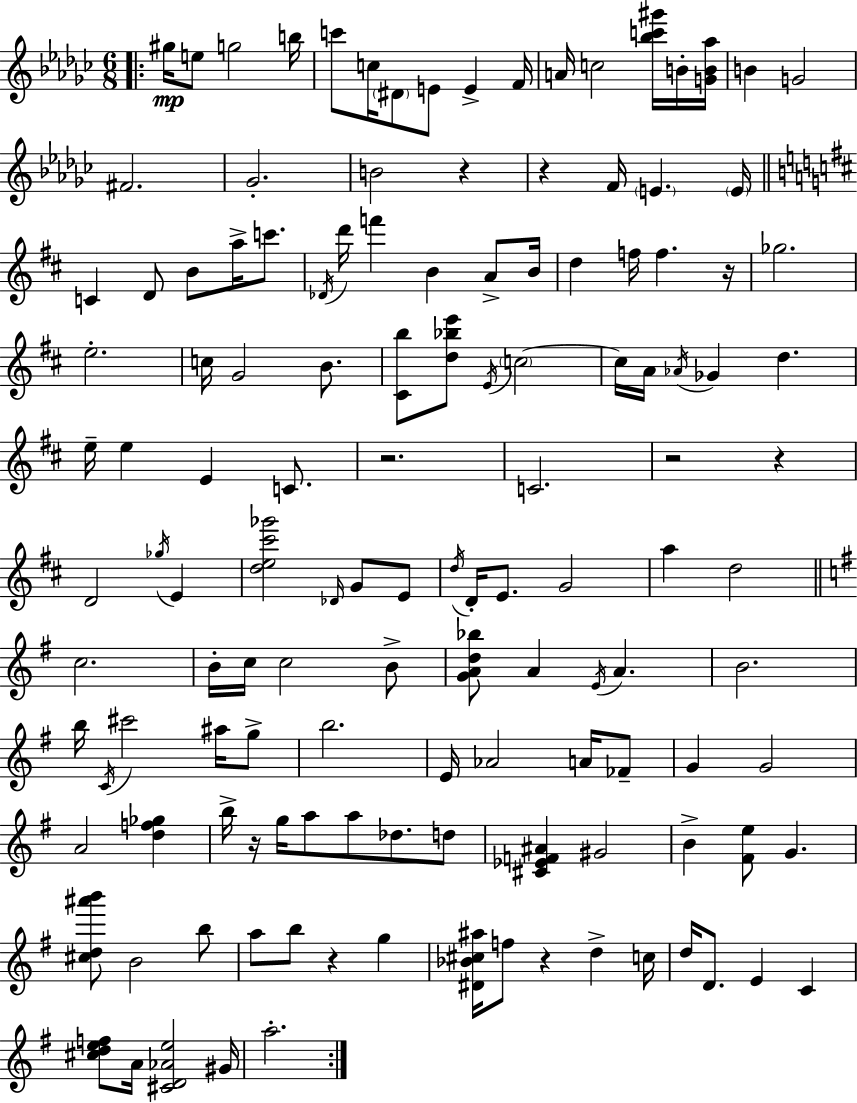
{
  \clef treble
  \numericTimeSignature
  \time 6/8
  \key ees \minor
  \repeat volta 2 { \bar ".|:" gis''16\mp e''8 g''2 b''16 | c'''8 c''16 \parenthesize dis'8 e'8 e'4-> f'16 | a'16 c''2 <bes'' c''' gis'''>16 b'16-. <g' b' aes''>16 | b'4 g'2 | \break fis'2. | ges'2.-. | b'2 r4 | r4 f'16 \parenthesize e'4. \parenthesize e'16 | \break \bar "||" \break \key d \major c'4 d'8 b'8 a''16-> c'''8. | \acciaccatura { des'16 } d'''16 f'''4 b'4 a'8-> b'16 | d''4 f''16 f''4. r16 | ges''2. | \break e''2.-. | c''16 g'2 b'8. | <cis' b''>8 <d'' bes'' e'''>8 \acciaccatura { e'16 } \parenthesize c''2~ | c''16 a'16 \acciaccatura { aes'16 } ges'4 d''4. | \break e''16-- e''4 e'4 c'8. | r2. | c'2. | r2 r4 | \break d'2 \acciaccatura { ges''16 } e'4 | <d'' e'' cis''' ges'''>2 \grace { des'16 } g'8 e'8 | \acciaccatura { d''16 } d'16-. e'8. g'2 | a''4 d''2 | \break \bar "||" \break \key e \minor c''2. | b'16-. c''16 c''2 b'8-> | <g' a' d'' bes''>8 a'4 \acciaccatura { e'16 } a'4. | b'2. | \break b''16 \acciaccatura { c'16 } cis'''2 ais''16 g''8-> | b''2. | e'16 aes'2 a'16 fes'8-- | g'4 g'2 | \break a'2 <d'' f'' ges''>4 | b''16-> r16 g''16 a''8 a''8 des''8. d''8 | <cis' ees' f' ais'>4 gis'2 | b'4-> <fis' e''>8 g'4. | \break <cis'' d'' ais''' b'''>8 b'2 b''8 | a''8 b''8 r4 g''4 | <dis' bes' cis'' ais''>16 f''8 r4 d''4-> c''16 | d''16 d'8. e'4 c'4 | \break <cis'' d'' e'' f''>8 a'16 <cis' d' aes' e''>2 gis'16 | a''2.-. | }
}